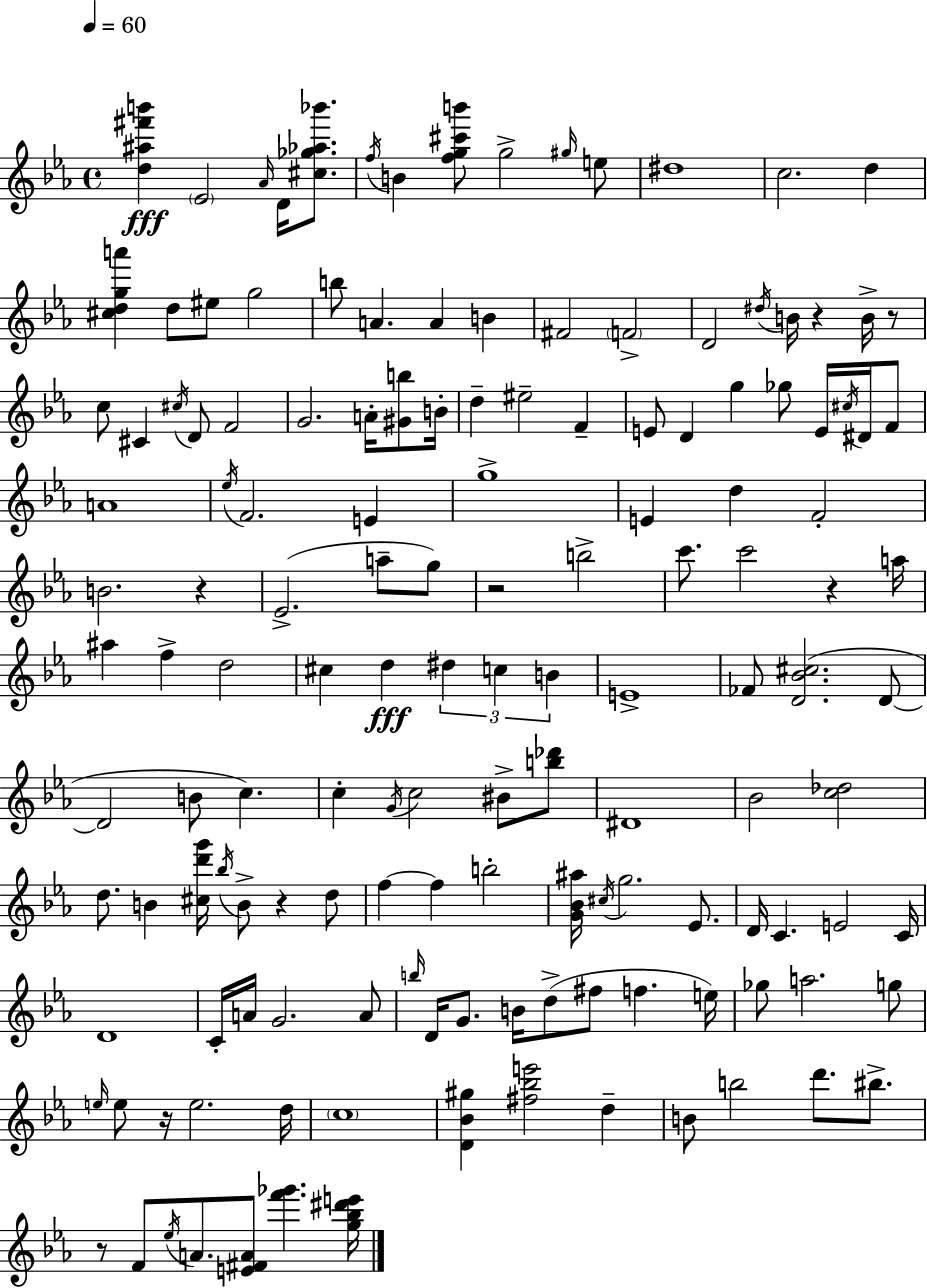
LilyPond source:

{
  \clef treble
  \time 4/4
  \defaultTimeSignature
  \key c \minor
  \tempo 4 = 60
  <d'' ais'' fis''' b'''>4\fff \parenthesize ees'2 \grace { aes'16 } d'16 <cis'' ges'' aes'' bes'''>8. | \acciaccatura { f''16 } b'4 <f'' g'' cis''' b'''>8 g''2-> \grace { gis''16 } e''8 | dis''1 | c''2. d''4 | \break <cis'' d'' g'' a'''>4 d''8 eis''8 g''2 | b''8 a'4. a'4 b'4 | fis'2 \parenthesize f'2-> | d'2 \acciaccatura { dis''16 } b'16 r4 b'16-> r8 | \break c''8 cis'4 \acciaccatura { cis''16 } d'8 f'2 | g'2. a'16-. <gis' b''>8 b'16-. | d''4-- eis''2-- f'4-- | e'8 d'4 g''4 ges''8 e'16 \acciaccatura { cis''16 } dis'16 f'8 | \break a'1 | \acciaccatura { ees''16 } f'2. e'4 | g''1-> | e'4 d''4 f'2-. | \break b'2. r4 | ees'2.->( a''8-- g''8) | r2 b''2-> | c'''8. c'''2 r4 a''16 | \break ais''4 f''4-> d''2 | cis''4 d''4\fff \tuplet 3/2 { dis''4 c''4 b'4 } | e'1-> | fes'8 <d' bes' cis''>2.( d'8~ | \break d'2 b'8 c''4.) | c''4-. \acciaccatura { g'16 } c''2 bis'8-> <b'' des'''>8 | dis'1 | bes'2 <c'' des''>2 | \break d''8. b'4 <cis'' d''' g'''>16 \acciaccatura { bes''16 } b'8-> r4 d''8 | f''4~ f''4 b''2-. | <g' bes' ais''>16 \acciaccatura { cis''16 } g''2. ees'8. | d'16 c'4. e'2 c'16 | \break d'1 | c'16-. a'16 g'2. a'8 | \grace { b''16 } d'16 g'8. b'16 d''8->( fis''8 f''4. e''16) | ges''8 a''2. g''8 | \break \grace { e''16 } e''8 r16 e''2. d''16 | \parenthesize c''1 | <d' bes' gis''>4 <fis'' bes'' e'''>2 d''4-- | b'8 b''2 d'''8. bis''8.-> | \break r8 f'8 \acciaccatura { ees''16 } a'8. <e' fis' a'>8 <f''' ges'''>4. <g'' bes'' dis''' e'''>16 | \bar "|."
}